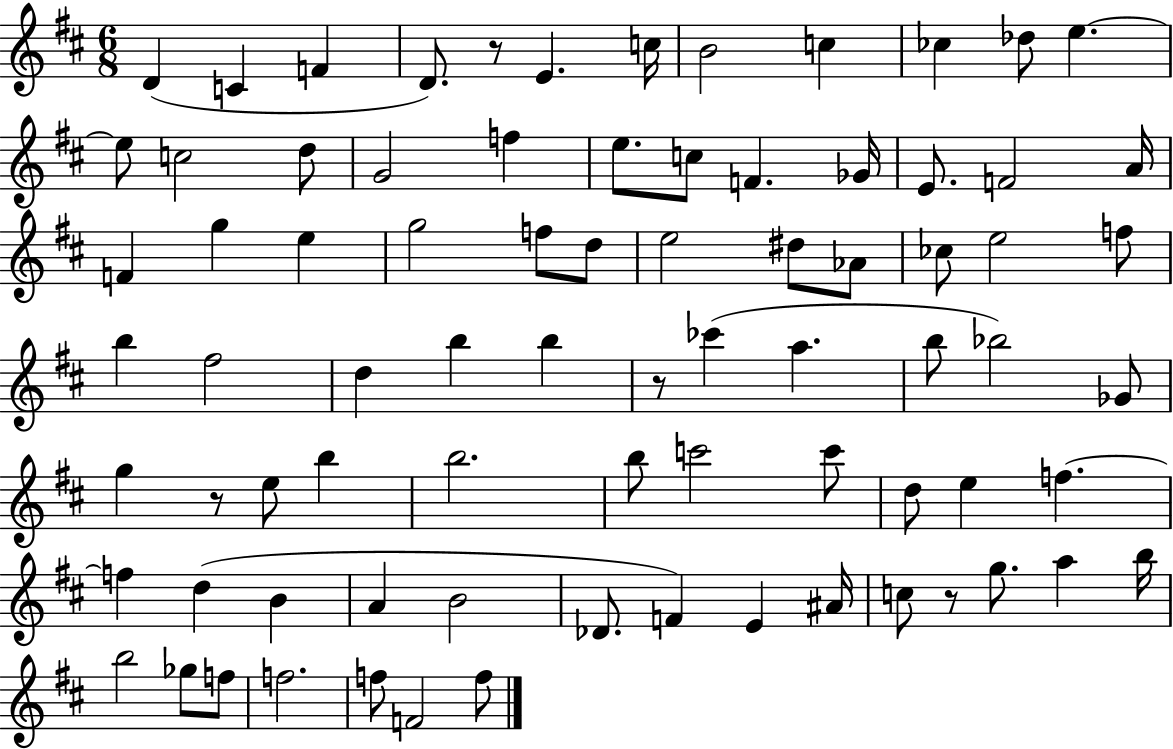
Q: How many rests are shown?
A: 4